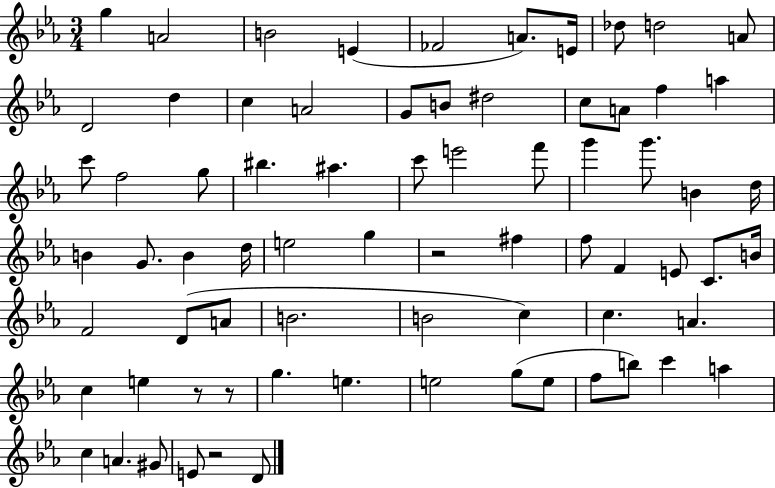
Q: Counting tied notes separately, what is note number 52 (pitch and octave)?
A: C5